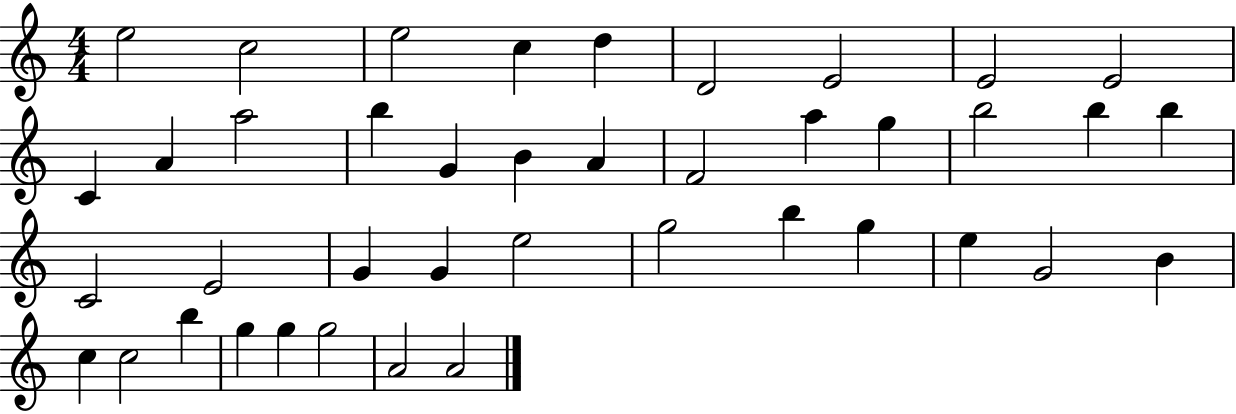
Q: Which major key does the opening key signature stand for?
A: C major